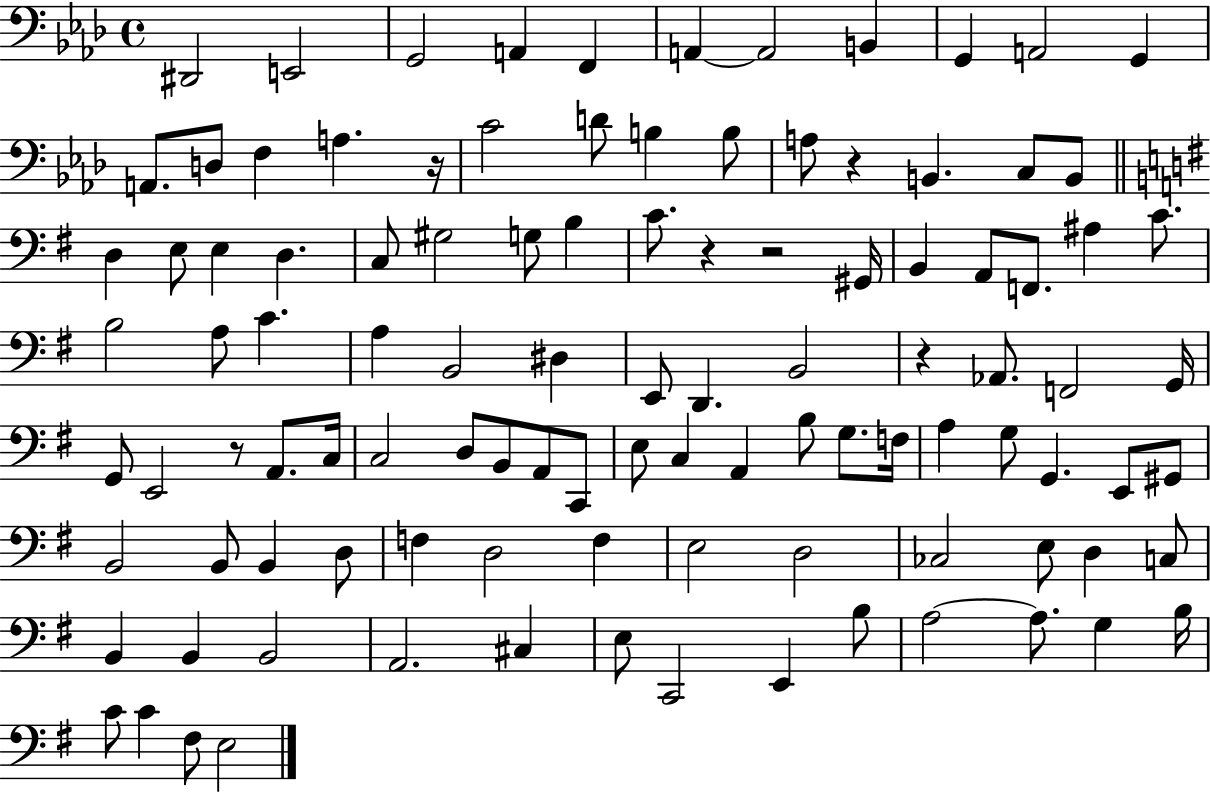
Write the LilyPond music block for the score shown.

{
  \clef bass
  \time 4/4
  \defaultTimeSignature
  \key aes \major
  dis,2 e,2 | g,2 a,4 f,4 | a,4~ a,2 b,4 | g,4 a,2 g,4 | \break a,8. d8 f4 a4. r16 | c'2 d'8 b4 b8 | a8 r4 b,4. c8 b,8 | \bar "||" \break \key g \major d4 e8 e4 d4. | c8 gis2 g8 b4 | c'8. r4 r2 gis,16 | b,4 a,8 f,8. ais4 c'8. | \break b2 a8 c'4. | a4 b,2 dis4 | e,8 d,4. b,2 | r4 aes,8. f,2 g,16 | \break g,8 e,2 r8 a,8. c16 | c2 d8 b,8 a,8 c,8 | e8 c4 a,4 b8 g8. f16 | a4 g8 g,4. e,8 gis,8 | \break b,2 b,8 b,4 d8 | f4 d2 f4 | e2 d2 | ces2 e8 d4 c8 | \break b,4 b,4 b,2 | a,2. cis4 | e8 c,2 e,4 b8 | a2~ a8. g4 b16 | \break c'8 c'4 fis8 e2 | \bar "|."
}